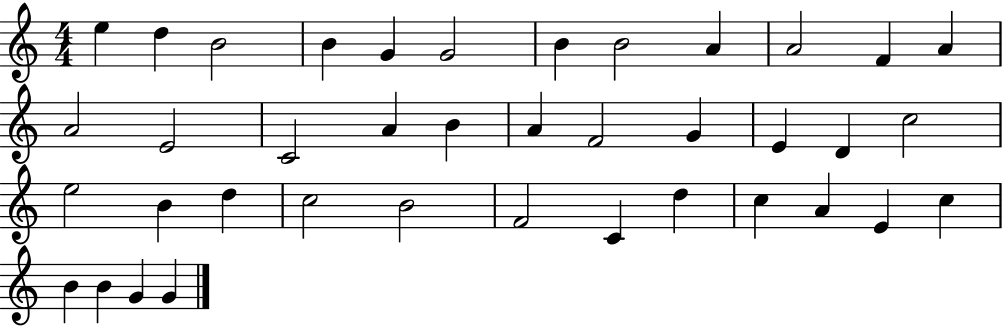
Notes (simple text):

E5/q D5/q B4/h B4/q G4/q G4/h B4/q B4/h A4/q A4/h F4/q A4/q A4/h E4/h C4/h A4/q B4/q A4/q F4/h G4/q E4/q D4/q C5/h E5/h B4/q D5/q C5/h B4/h F4/h C4/q D5/q C5/q A4/q E4/q C5/q B4/q B4/q G4/q G4/q